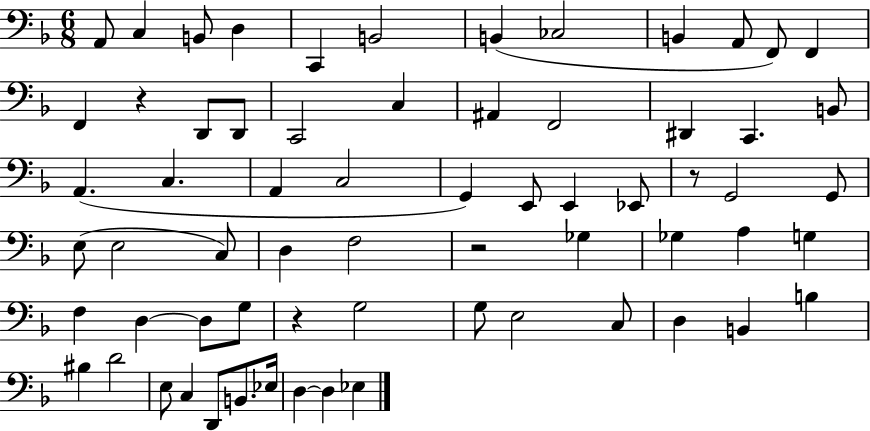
A2/e C3/q B2/e D3/q C2/q B2/h B2/q Cb3/h B2/q A2/e F2/e F2/q F2/q R/q D2/e D2/e C2/h C3/q A#2/q F2/h D#2/q C2/q. B2/e A2/q. C3/q. A2/q C3/h G2/q E2/e E2/q Eb2/e R/e G2/h G2/e E3/e E3/h C3/e D3/q F3/h R/h Gb3/q Gb3/q A3/q G3/q F3/q D3/q D3/e G3/e R/q G3/h G3/e E3/h C3/e D3/q B2/q B3/q B#3/q D4/h E3/e C3/q D2/e B2/e. Eb3/s D3/q D3/q Eb3/q